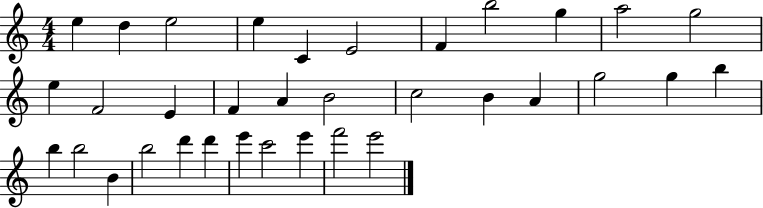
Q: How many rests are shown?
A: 0